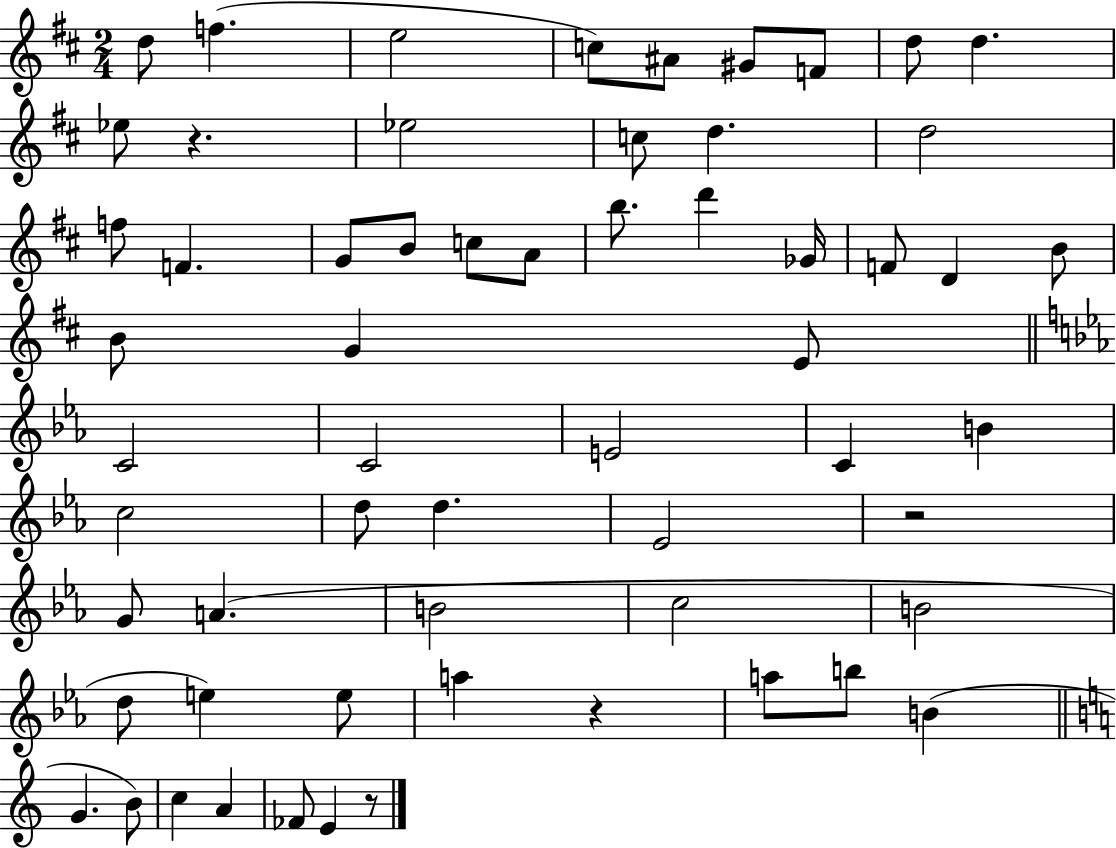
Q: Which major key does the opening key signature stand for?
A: D major